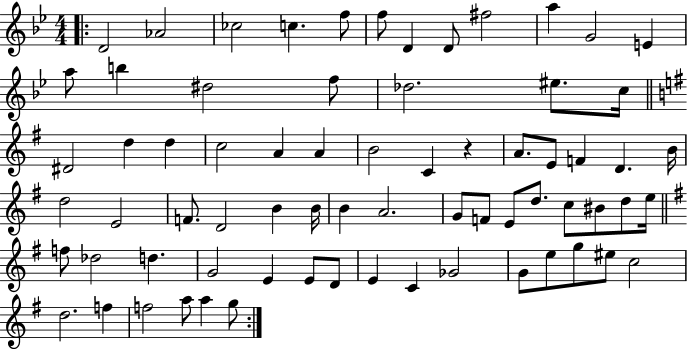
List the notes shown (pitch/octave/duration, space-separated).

D4/h Ab4/h Cb5/h C5/q. F5/e F5/e D4/q D4/e F#5/h A5/q G4/h E4/q A5/e B5/q D#5/h F5/e Db5/h. E#5/e. C5/s D#4/h D5/q D5/q C5/h A4/q A4/q B4/h C4/q R/q A4/e. E4/e F4/q D4/q. B4/s D5/h E4/h F4/e. D4/h B4/q B4/s B4/q A4/h. G4/e F4/e E4/e D5/e. C5/e B#4/e D5/e E5/s F5/e Db5/h D5/q. G4/h E4/q E4/e D4/e E4/q C4/q Gb4/h G4/e E5/e G5/e E#5/e C5/h D5/h. F5/q F5/h A5/e A5/q G5/e